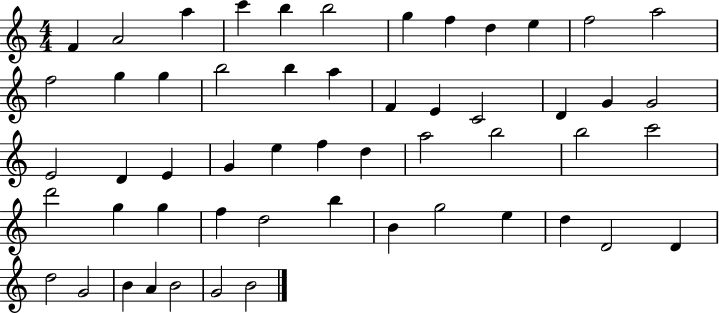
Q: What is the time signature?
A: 4/4